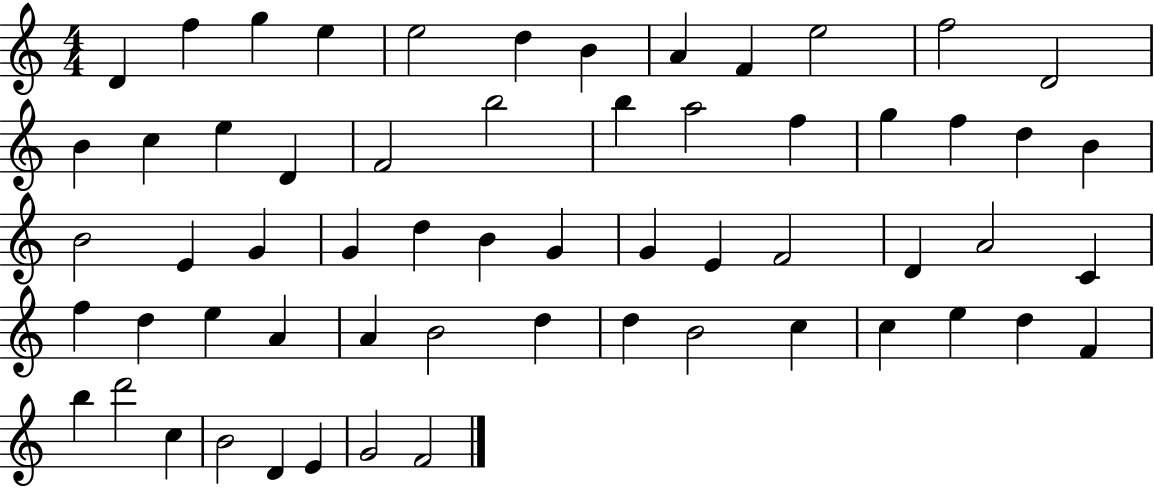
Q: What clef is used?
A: treble